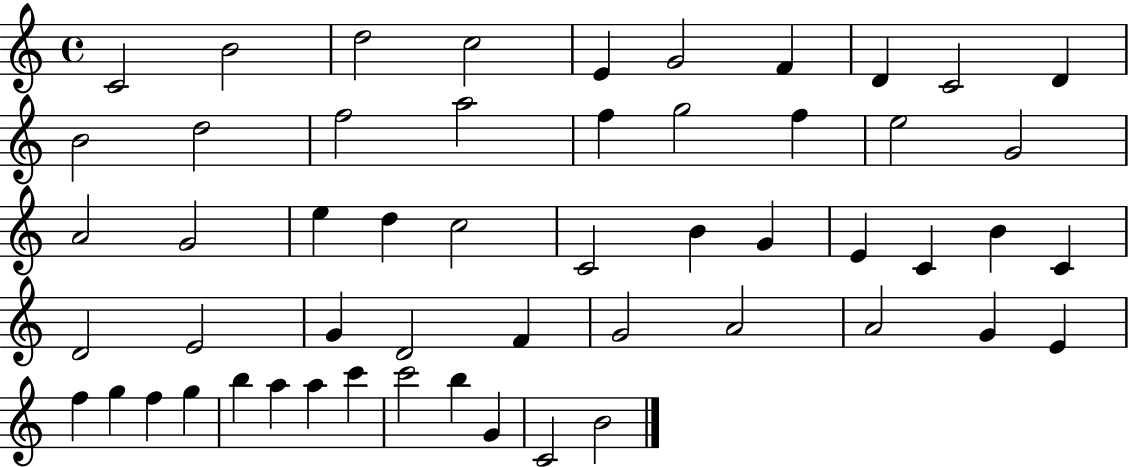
X:1
T:
M:C
L:1/8
K:C
C4 B4 | d4 c4 | E2 G4 F2 | D2 C4 D2 |
B4 d4 | f4 a4 | f2 g4 f2 | e4 G4 |
A4 G4 | e2 d2 c4 | C4 B2 G2 | E2 C2 B2 C2 |
D4 E4 | G2 D4 F2 | G4 A4 | A4 G2 E2 |
f2 g2 f2 g2 | b2 a2 a2 c'2 | c'4 b2 G2 | C4 B4 |]